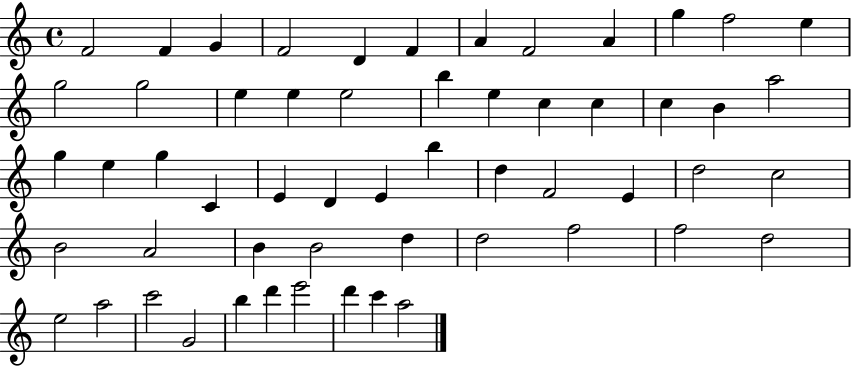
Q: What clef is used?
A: treble